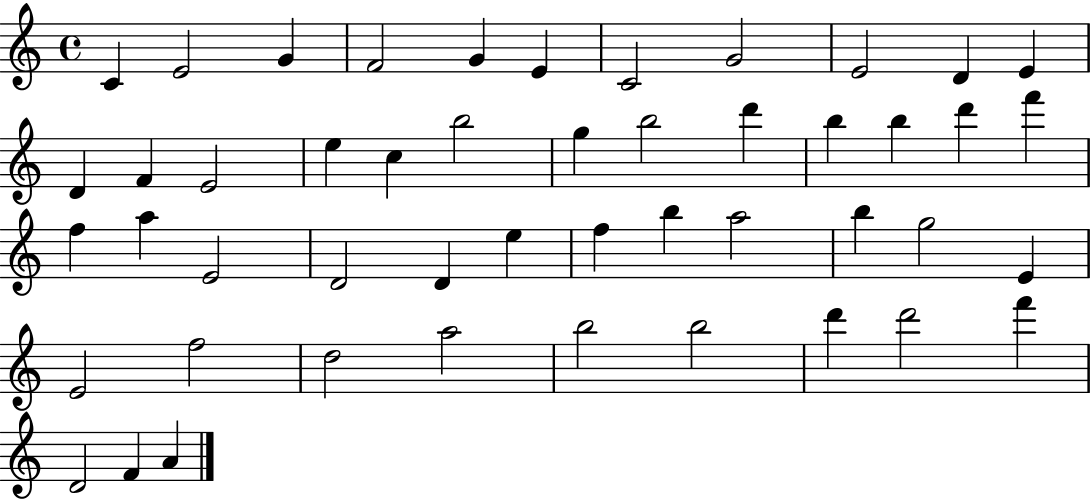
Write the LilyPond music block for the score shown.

{
  \clef treble
  \time 4/4
  \defaultTimeSignature
  \key c \major
  c'4 e'2 g'4 | f'2 g'4 e'4 | c'2 g'2 | e'2 d'4 e'4 | \break d'4 f'4 e'2 | e''4 c''4 b''2 | g''4 b''2 d'''4 | b''4 b''4 d'''4 f'''4 | \break f''4 a''4 e'2 | d'2 d'4 e''4 | f''4 b''4 a''2 | b''4 g''2 e'4 | \break e'2 f''2 | d''2 a''2 | b''2 b''2 | d'''4 d'''2 f'''4 | \break d'2 f'4 a'4 | \bar "|."
}